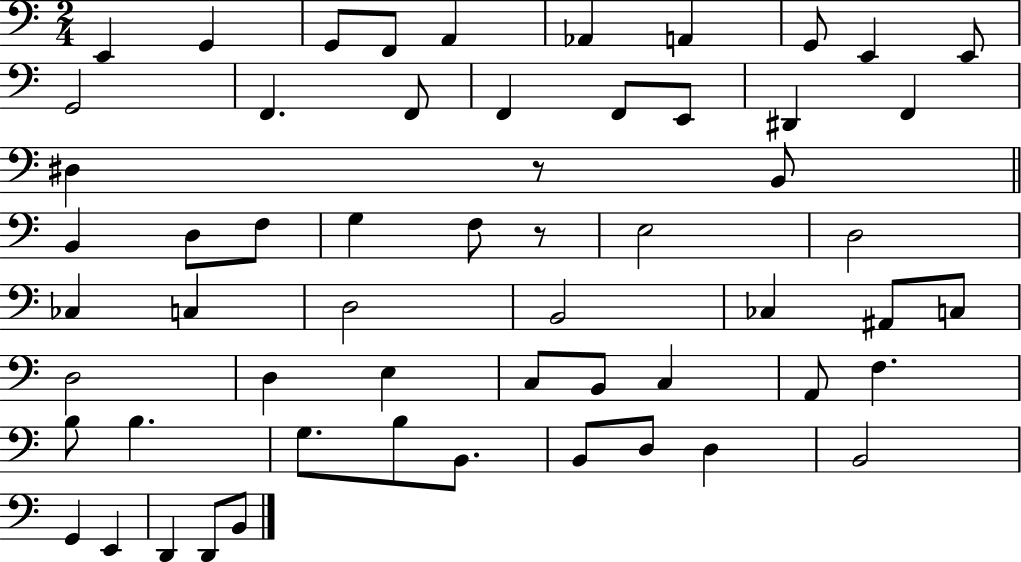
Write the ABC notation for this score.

X:1
T:
M:2/4
L:1/8
K:C clef=bass
E,,2 G,,2 | G,, F,, A,,2 | _A,,2 =A,,2 | G,, E,,2 E,, |
G,,4 | F,,3 F,, | F,,2 F,, E,, | ^D,,2 F,,2 |
^D,2 z B,, ||
K:Am clef=bass
B,,2 D, F, | G,2 F, z | E,4 | D,4 |
_C,2 =C,2 | D,4 | B,,4 | _C,2 ^A,, =C, |
D,4 | D,2 E,2 | C, B,, C,2 | A,, F,3 |
B, B,3 | G,3/2 B, B,,3/2 | B,, D, D,2 | B,,4 |
G,,2 E,,2 | D,,2 D,, B,, |]